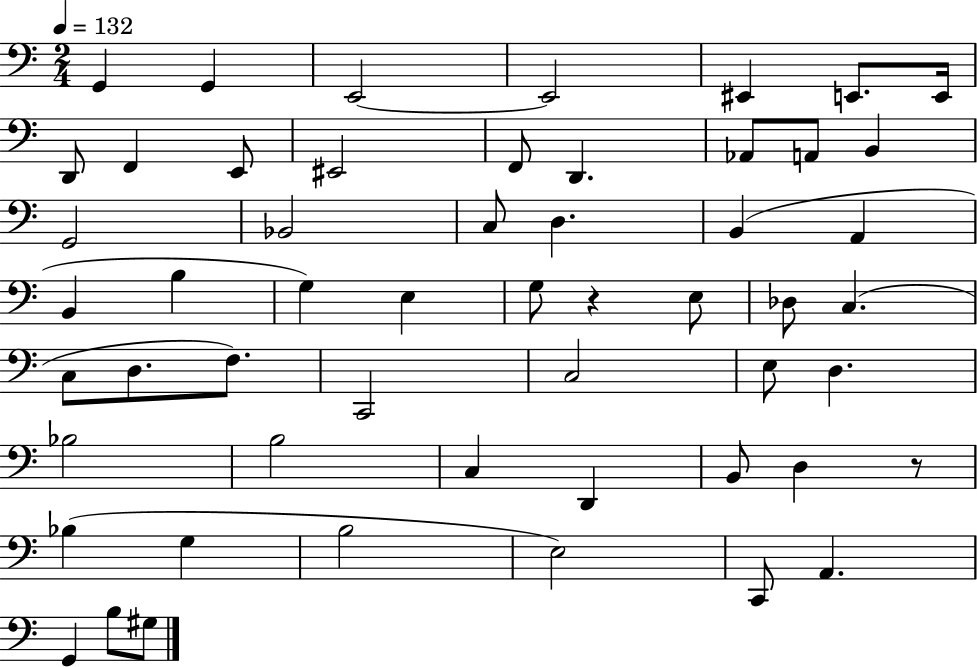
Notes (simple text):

G2/q G2/q E2/h E2/h E#2/q E2/e. E2/s D2/e F2/q E2/e E#2/h F2/e D2/q. Ab2/e A2/e B2/q G2/h Bb2/h C3/e D3/q. B2/q A2/q B2/q B3/q G3/q E3/q G3/e R/q E3/e Db3/e C3/q. C3/e D3/e. F3/e. C2/h C3/h E3/e D3/q. Bb3/h B3/h C3/q D2/q B2/e D3/q R/e Bb3/q G3/q B3/h E3/h C2/e A2/q. G2/q B3/e G#3/e